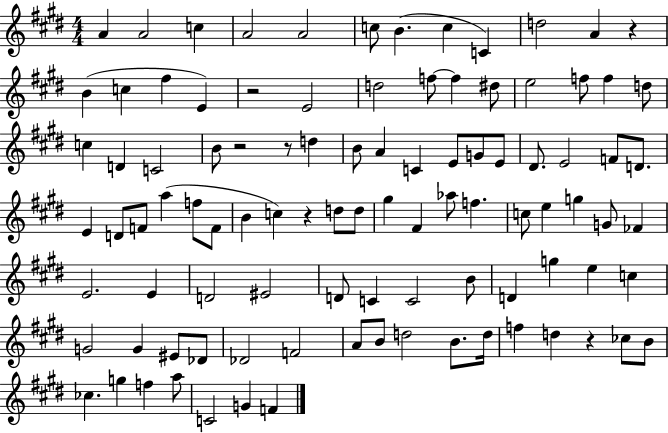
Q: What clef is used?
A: treble